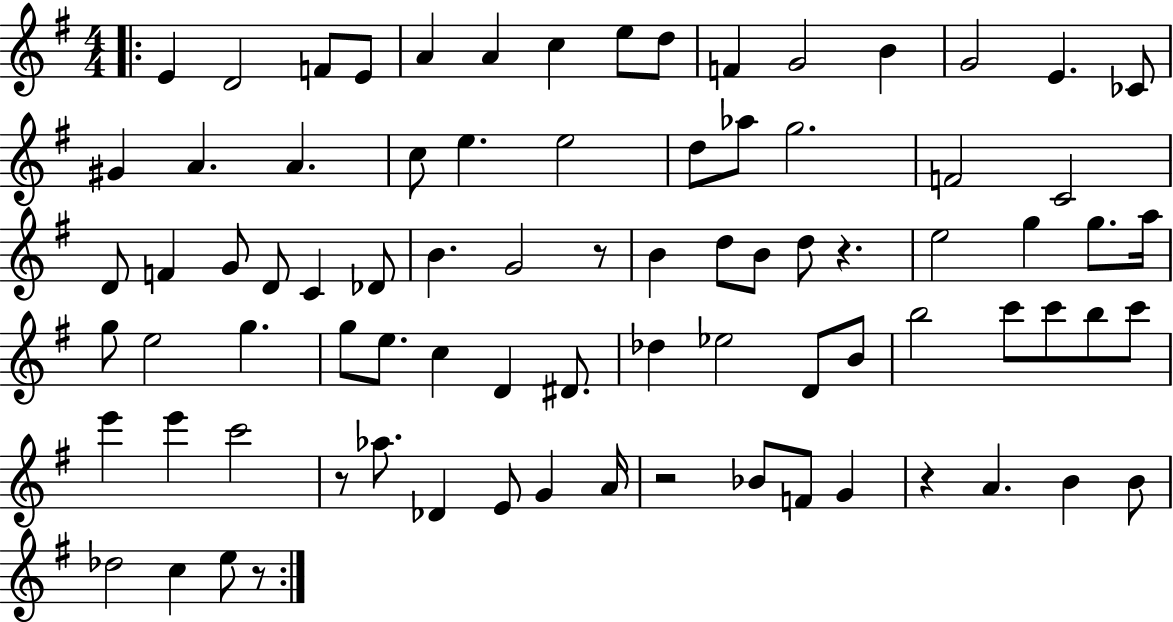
E4/q D4/h F4/e E4/e A4/q A4/q C5/q E5/e D5/e F4/q G4/h B4/q G4/h E4/q. Cb4/e G#4/q A4/q. A4/q. C5/e E5/q. E5/h D5/e Ab5/e G5/h. F4/h C4/h D4/e F4/q G4/e D4/e C4/q Db4/e B4/q. G4/h R/e B4/q D5/e B4/e D5/e R/q. E5/h G5/q G5/e. A5/s G5/e E5/h G5/q. G5/e E5/e. C5/q D4/q D#4/e. Db5/q Eb5/h D4/e B4/e B5/h C6/e C6/e B5/e C6/e E6/q E6/q C6/h R/e Ab5/e. Db4/q E4/e G4/q A4/s R/h Bb4/e F4/e G4/q R/q A4/q. B4/q B4/e Db5/h C5/q E5/e R/e